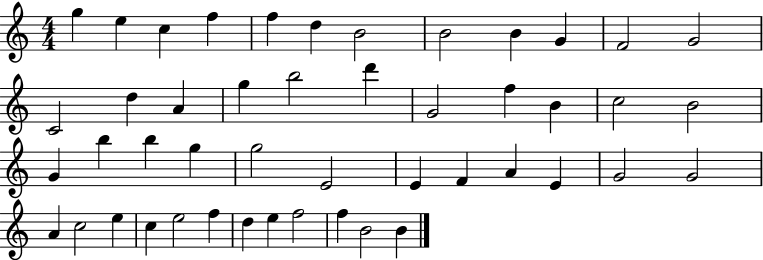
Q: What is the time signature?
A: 4/4